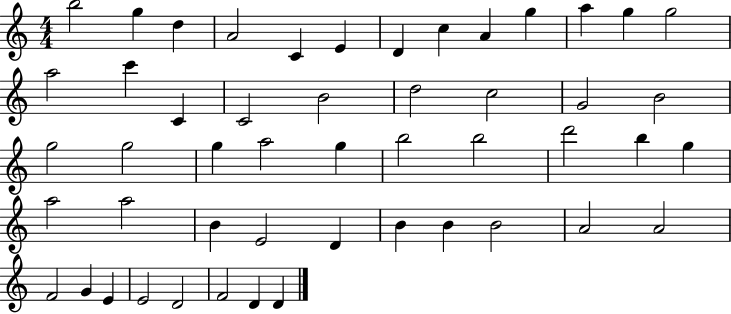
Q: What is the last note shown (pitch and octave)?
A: D4